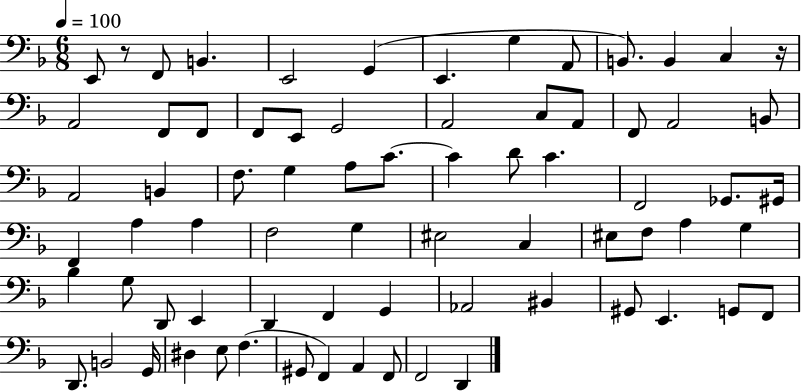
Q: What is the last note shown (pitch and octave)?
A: D2